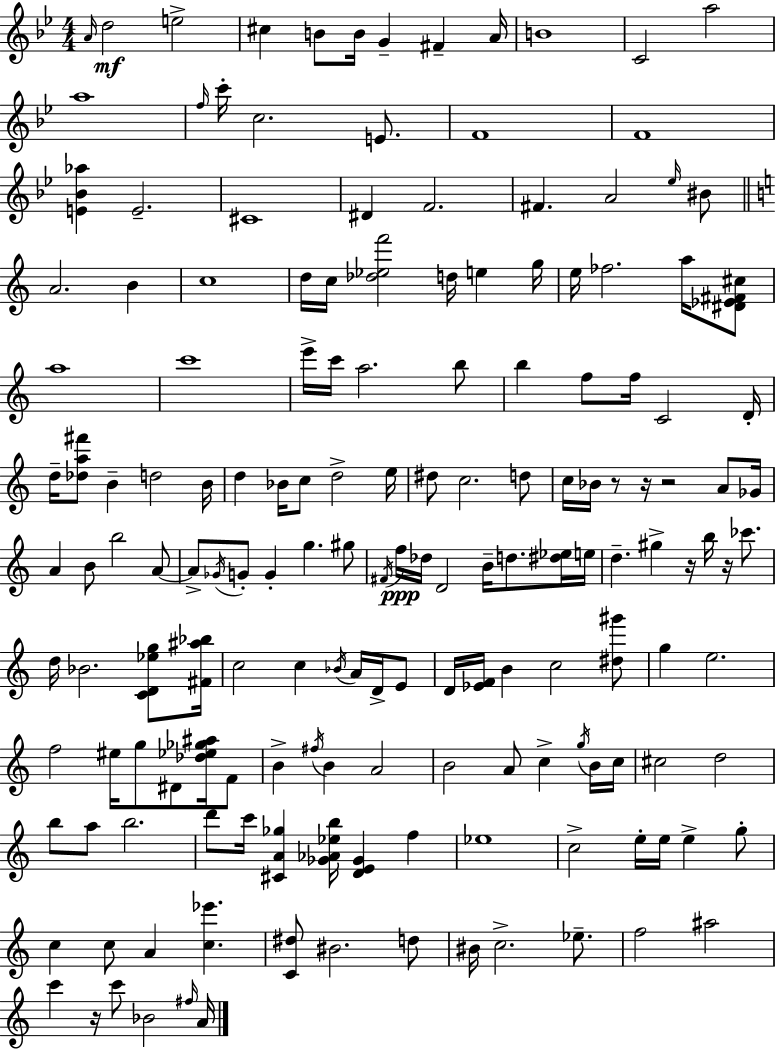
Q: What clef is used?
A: treble